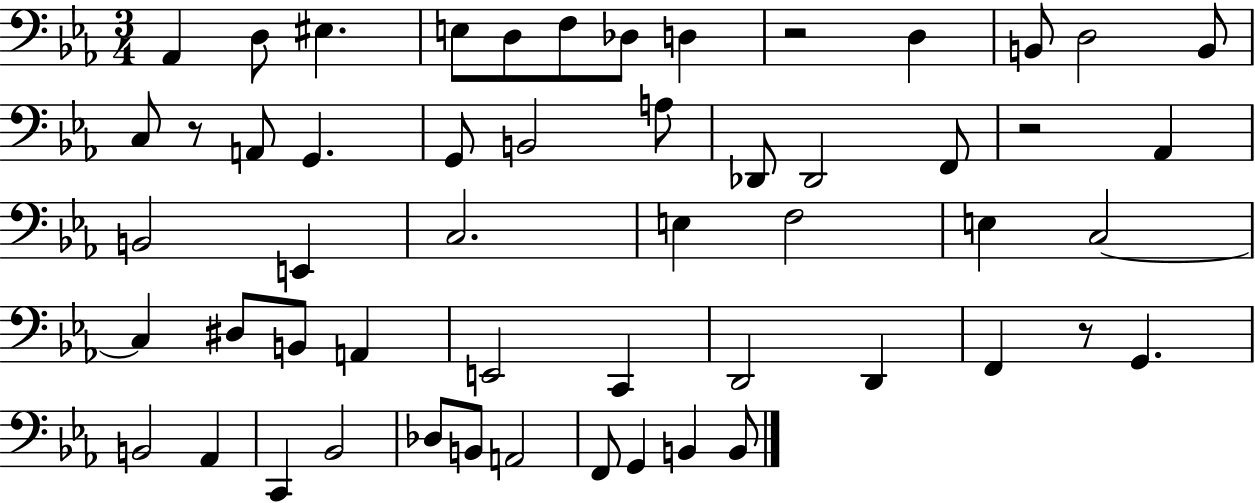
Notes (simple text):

Ab2/q D3/e E#3/q. E3/e D3/e F3/e Db3/e D3/q R/h D3/q B2/e D3/h B2/e C3/e R/e A2/e G2/q. G2/e B2/h A3/e Db2/e Db2/h F2/e R/h Ab2/q B2/h E2/q C3/h. E3/q F3/h E3/q C3/h C3/q D#3/e B2/e A2/q E2/h C2/q D2/h D2/q F2/q R/e G2/q. B2/h Ab2/q C2/q Bb2/h Db3/e B2/e A2/h F2/e G2/q B2/q B2/e